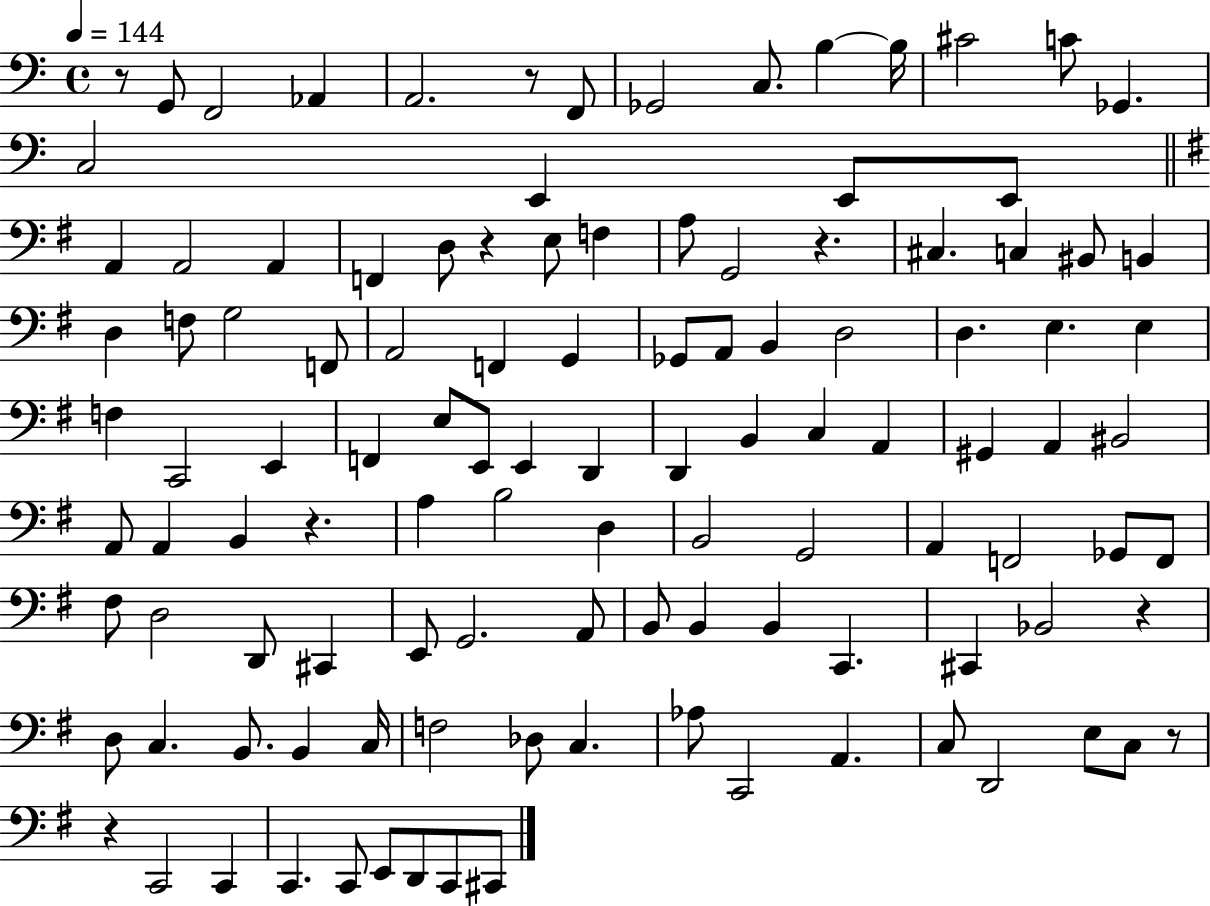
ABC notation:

X:1
T:
M:C
L:1/8
Q:1/4=144
K:C clef=bass
z G,, F,,4 _A,,2 | A,,6 z F,, | _G,,4 C,3/2 B,2- B,/2 | ^C4 =C _G,,3 |
C,4 E,,2 E,, E,, ||
K:G clef=bass
A,,2 A,,4 A,,2 | =F,,2 D, z2 E, =F,2 | A, G,,4 z3 | ^C,3 =C,2 ^B,, =B,,2 |
D,2 =F, G,4 =F,, | A,,4 =F,,2 G,,2 | _G,, A,, B,,2 D,4 | D,3 E,3 E,2 |
=F,2 C,,4 E,,2 | =F,,2 E, E,, E,,2 D,,2 | D,,2 B,,2 C,2 A,,2 | ^G,,2 A,,2 ^B,,4 |
A,, A,,2 B,,2 z3 | A,2 B,4 D,2 | B,,4 G,,4 | A,,2 =F,,4 _G,, =F,, |
F, D,4 D,, ^C,,2 | E,, G,,6 A,, | B,, B,,2 B,,2 C,,3 | ^C,,2 _B,,4 z2 |
D, C,3 B,,3/2 B,,2 C,/2 | =F,4 _D, C,3 | _A, C,,4 =A,,3 | C, D,,4 E, C, z |
z2 C,,4 C,,2 | C,,3 C,, E,, D,, C,, ^C,, |]